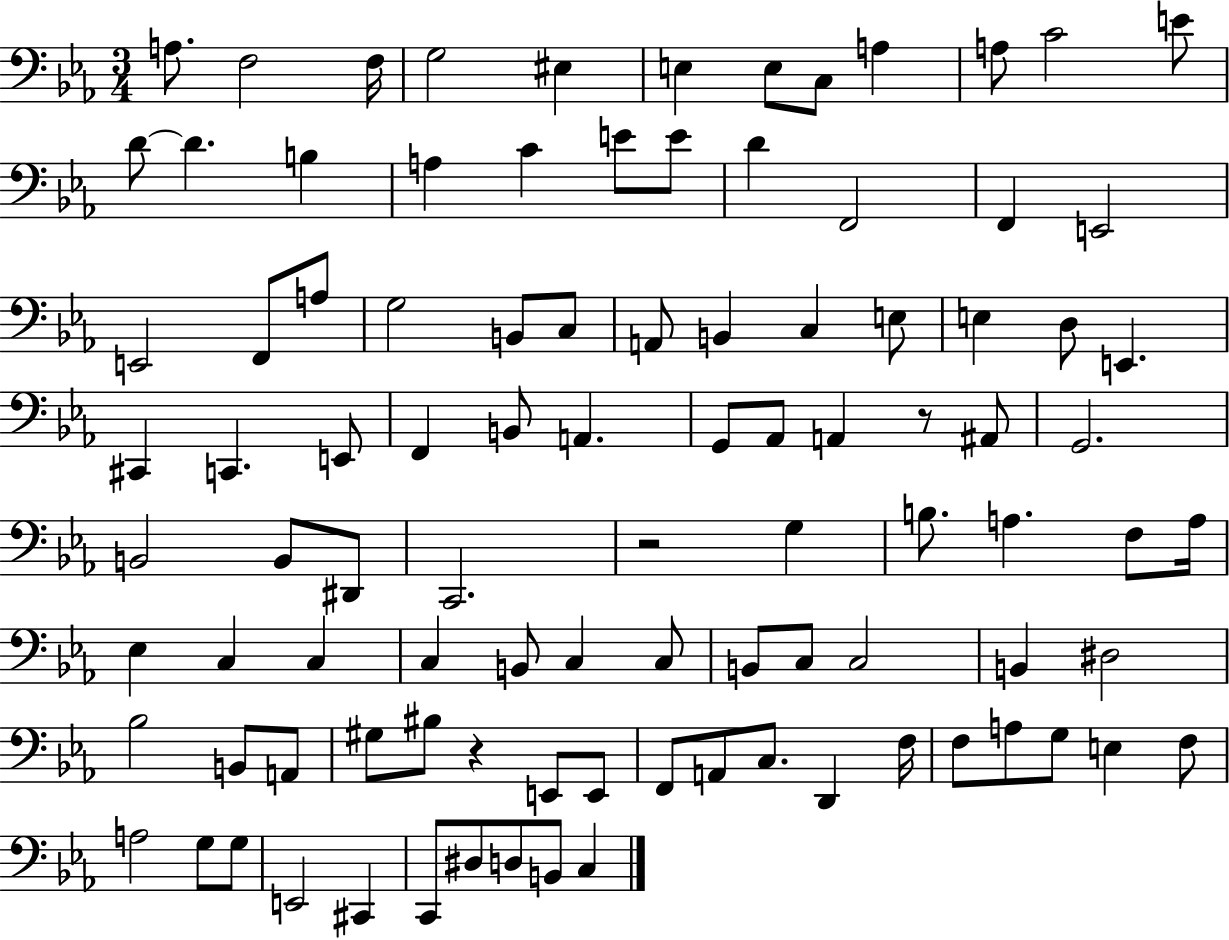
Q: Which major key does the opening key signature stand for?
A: Eb major